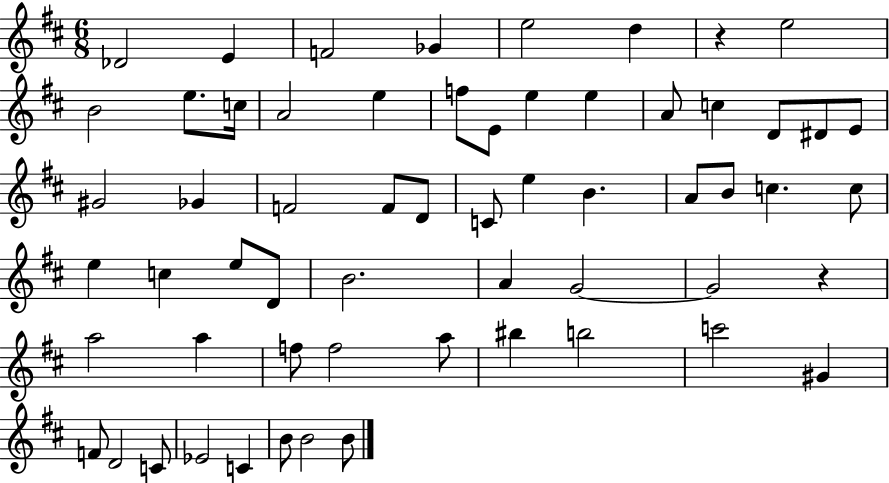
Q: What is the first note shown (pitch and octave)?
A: Db4